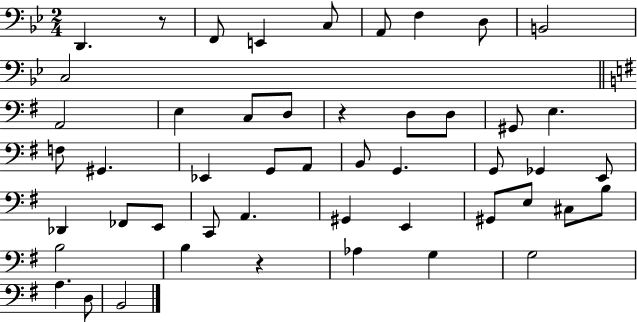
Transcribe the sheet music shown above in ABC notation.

X:1
T:
M:2/4
L:1/8
K:Bb clef=bass
D,,3 z | F,, =E,,2 C, | A,, F,2 D, | =B,,4 |
C,4 ||
K:G clef=bass
A,,4 | E,2 C, D, | z2 D, D, | ^G,, E,3 |
=F, ^G,,3 | _E,,2 G,, A,, | B,, G,,3 | G,, _G,,2 E,, |
_D,,2 _F,, E,, | C,, A,,3 | ^G,,2 E,,2 | ^G,, E, ^C, B, |
B,4 | B,2 z2 | _A,2 G,2 | G,4 |
A,3 D, | B,,4 |]